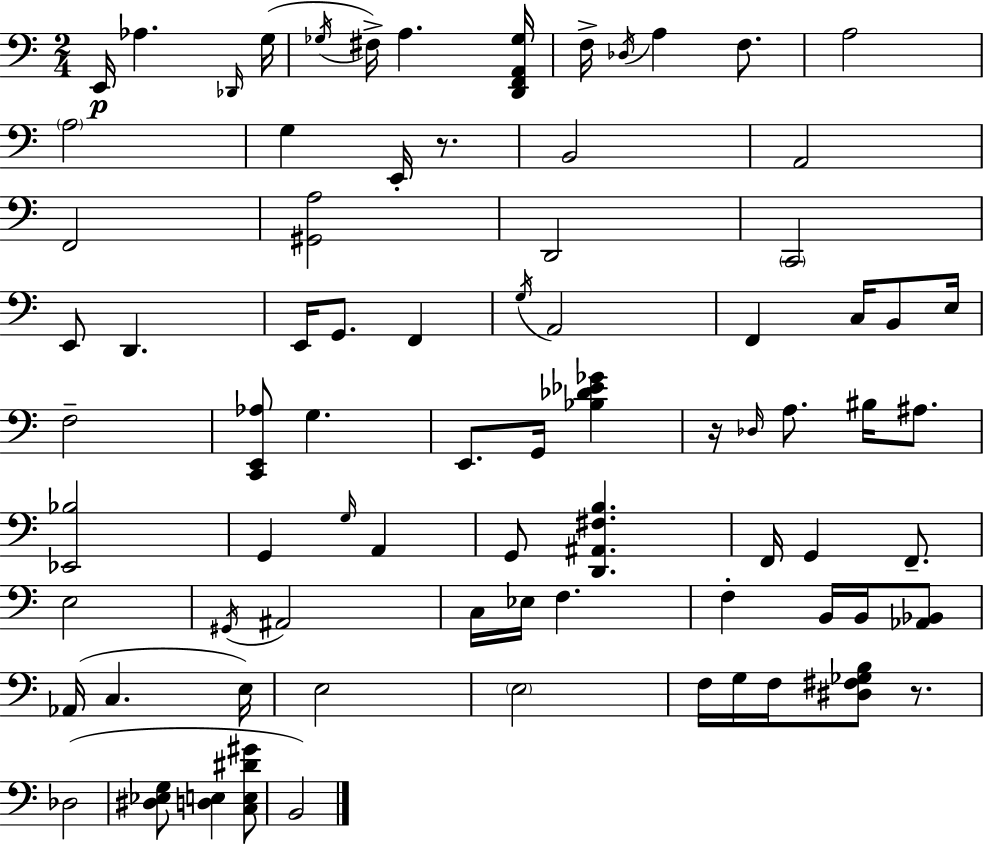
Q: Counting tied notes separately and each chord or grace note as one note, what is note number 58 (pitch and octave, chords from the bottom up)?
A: F3